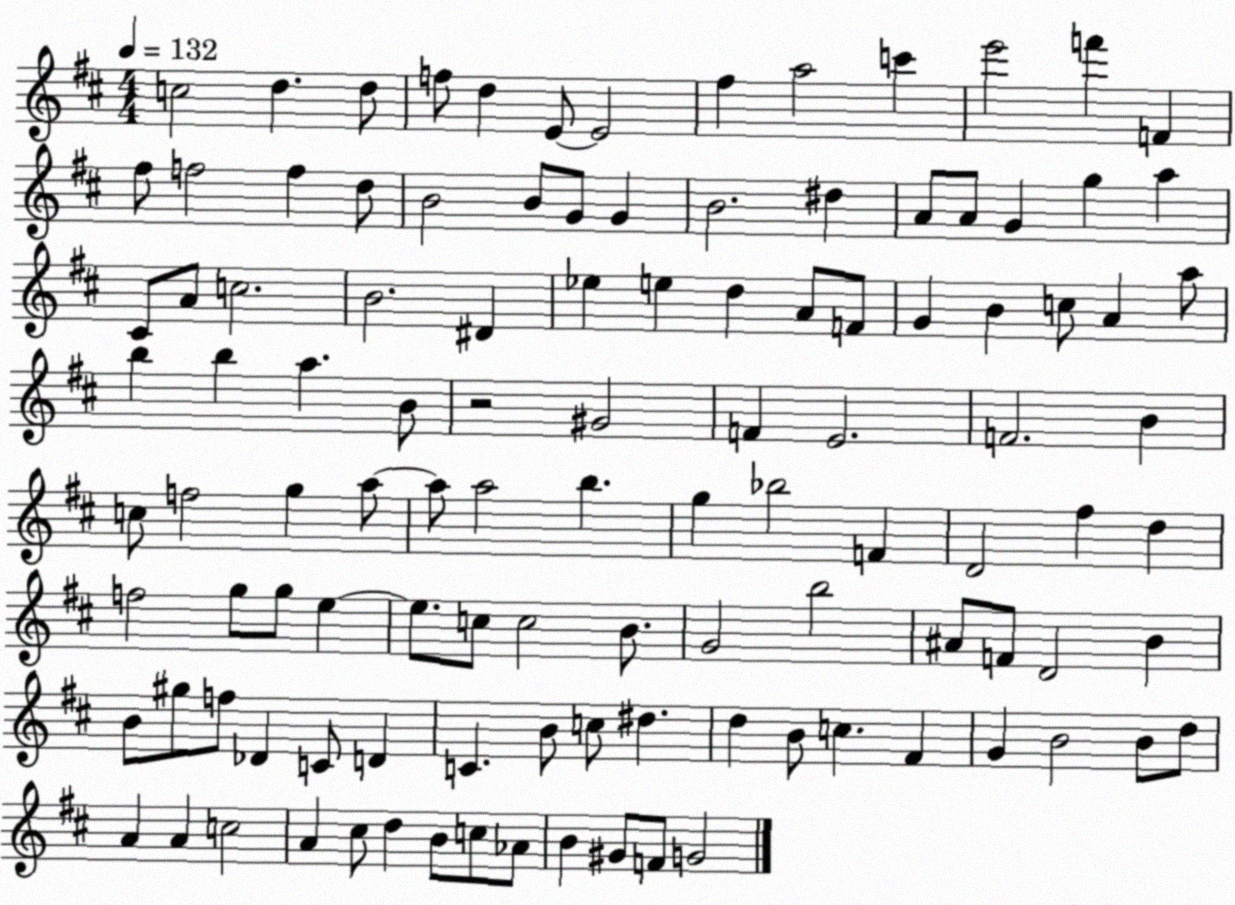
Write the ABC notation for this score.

X:1
T:
M:4/4
L:1/8
Q:1/4=132
K:D
=c4 d3 d | =f d2 E- E4 | f2 a4 =c'2 | e'4 =f'2 =F2 |
f =f4 =f2 d | B4 B G G2 | B6 ^d2 | A A G2 g2 a2 |
C A =c6 | B6 ^D2 | _e2 =e2 d2 A =F | G2 B2 =c A2 a |
b2 b2 a3 B | z4 ^G4 | =F2 E6 | =F6 B2 |
=c =f4 g2 a- | a a4 b3 | g2 _b4 =F2 | D4 f2 d2 |
=f4 g g e2- | e3/2 =c =c4 B3/2 | G4 b4 | ^A =F D4 B2 |
B ^g =f _D2 =C =D2 | =C3 B =c ^d3 | d2 B =c3 F2 | G2 B4 B d |
A2 A2 =c4 | A2 c d2 B =c _A | B2 ^G =F =G4 |]